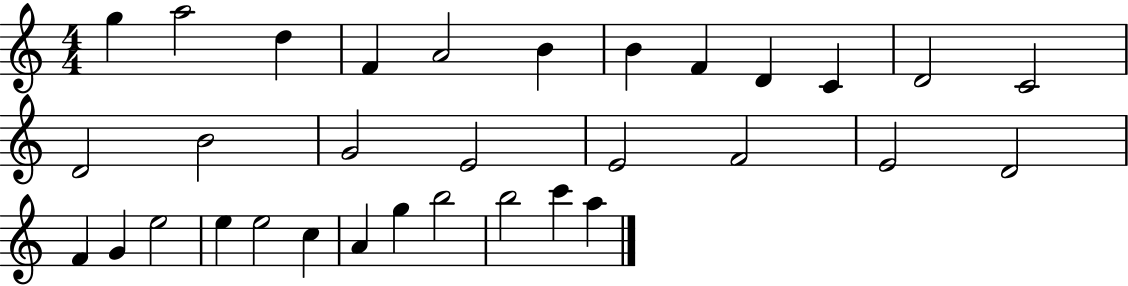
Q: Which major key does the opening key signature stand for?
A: C major